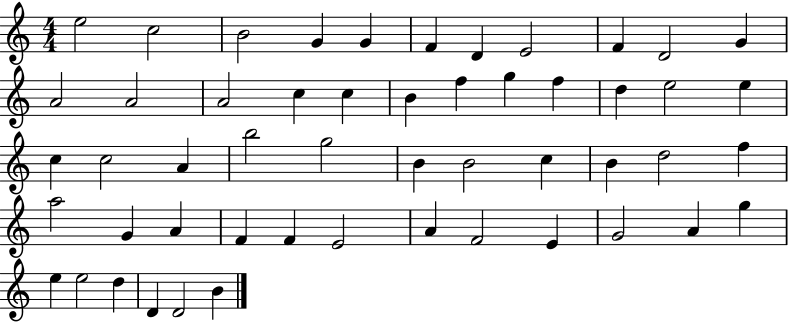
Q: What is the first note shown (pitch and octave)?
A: E5